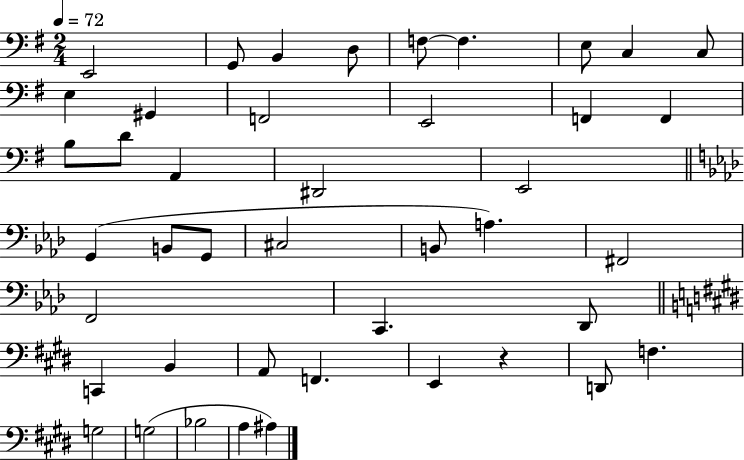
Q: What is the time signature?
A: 2/4